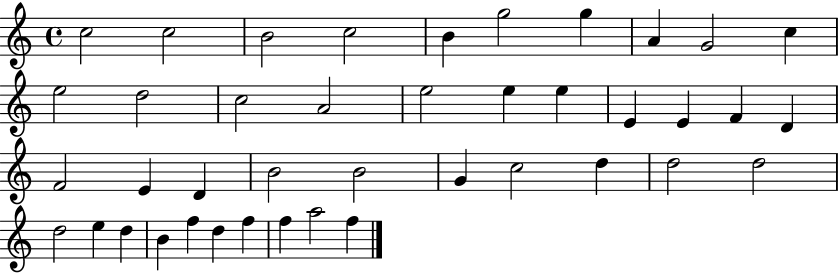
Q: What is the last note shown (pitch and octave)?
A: F5